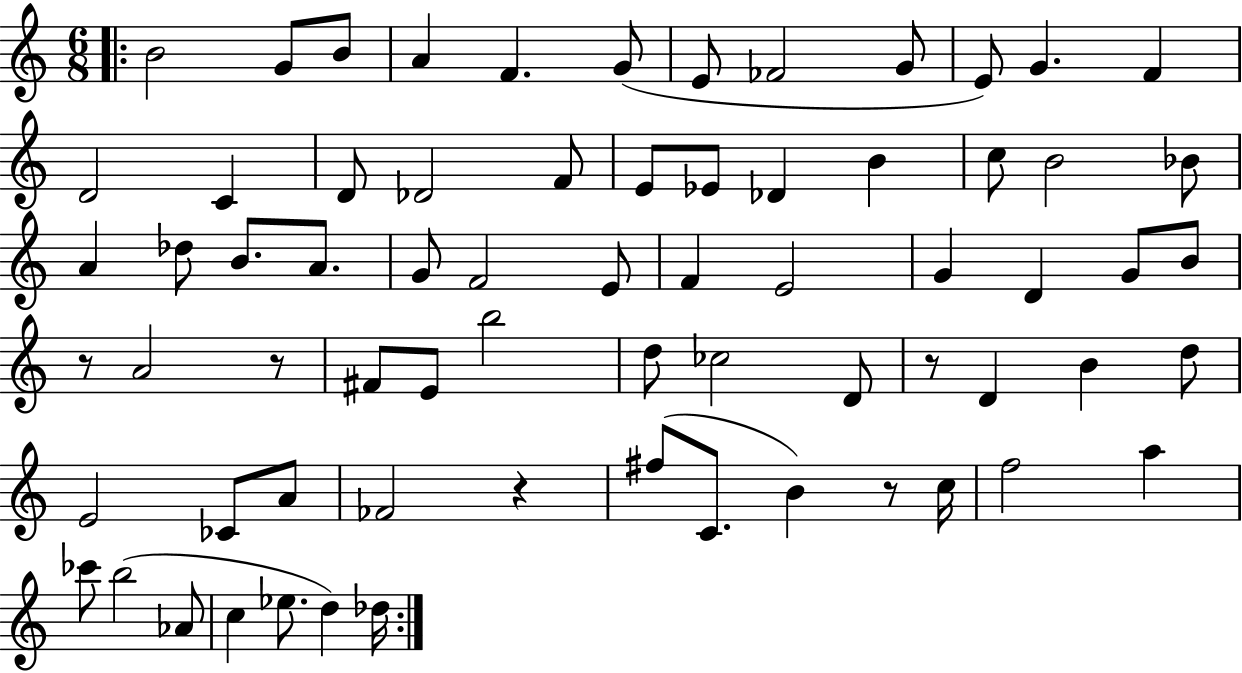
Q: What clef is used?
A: treble